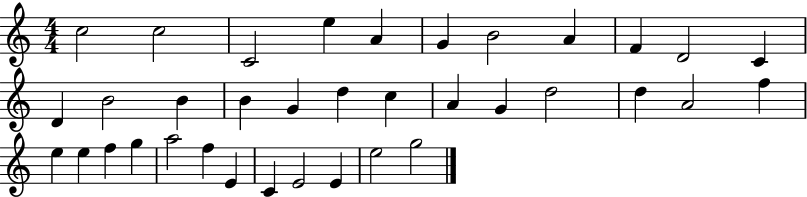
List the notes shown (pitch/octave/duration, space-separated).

C5/h C5/h C4/h E5/q A4/q G4/q B4/h A4/q F4/q D4/h C4/q D4/q B4/h B4/q B4/q G4/q D5/q C5/q A4/q G4/q D5/h D5/q A4/h F5/q E5/q E5/q F5/q G5/q A5/h F5/q E4/q C4/q E4/h E4/q E5/h G5/h